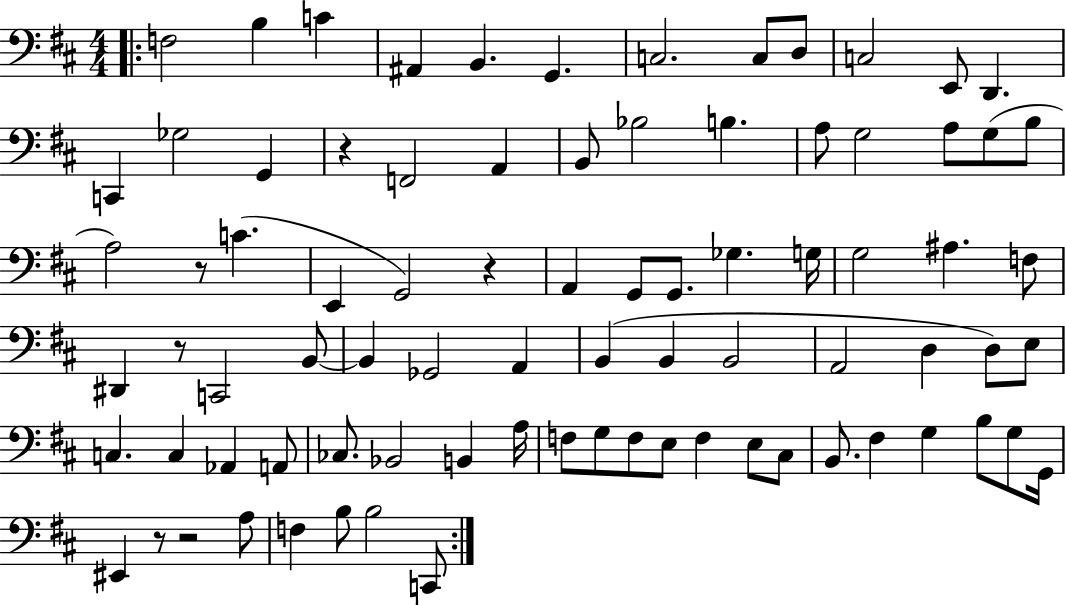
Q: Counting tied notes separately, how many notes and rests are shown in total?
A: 83